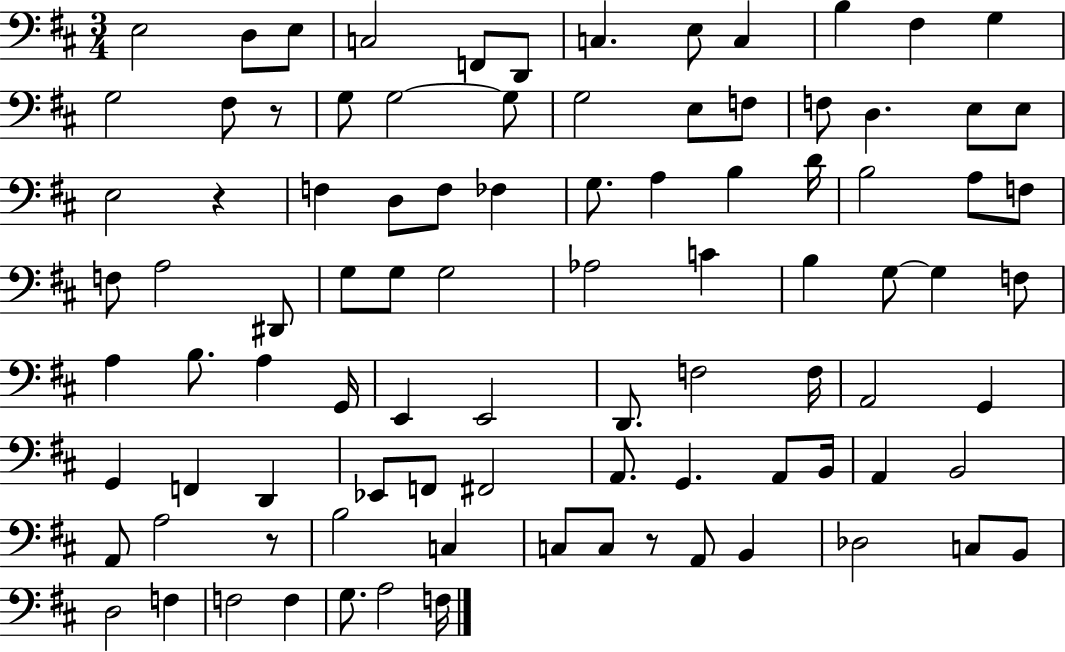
X:1
T:
M:3/4
L:1/8
K:D clef=bass
E,4 D, E, | =C,4 =F,, D,, | =C,3 E, =C,2 | B,2 F,2 G,2 |
G,4 F, z | G, G,4- G, | G,4 E, =F, | =F, D,3 E, E, |
E,4 z2 | =F,2 D, =F, _F,2 | G,3/2 A,2 B,2 D/2 | B,4 A, =F, |
=F, A,4 ^D,, | G, G, G,4 | _A,4 =C2 | B,2 G,- G,2 =F, |
A,2 B,3/2 A,2 G,,/2 | E,,2 E,,4 | D,,3/2 =F,4 =F,/2 | A,,4 G,,2 |
G,,2 =F,,2 D,,2 | _E,, =F,, ^F,,4 | A,,3/2 G,,3 A,, B,,/2 | A,,2 B,,4 |
A,, A,4 z | B,4 =C,2 | =C, =C, z A,, B,,2 | _D,4 =C, B,, |
D,4 =F,2 | =F,4 =F,2 | G,3/2 A,4 =F,/2 |]